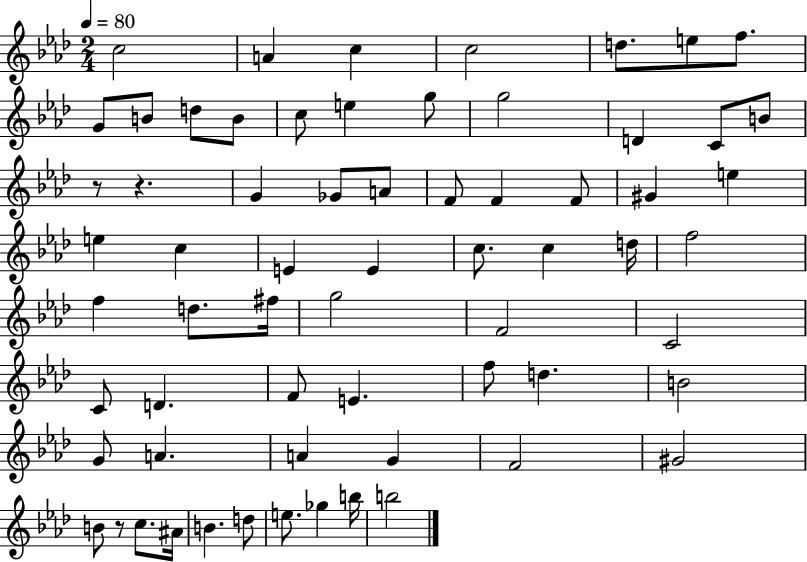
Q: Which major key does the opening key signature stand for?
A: Ab major